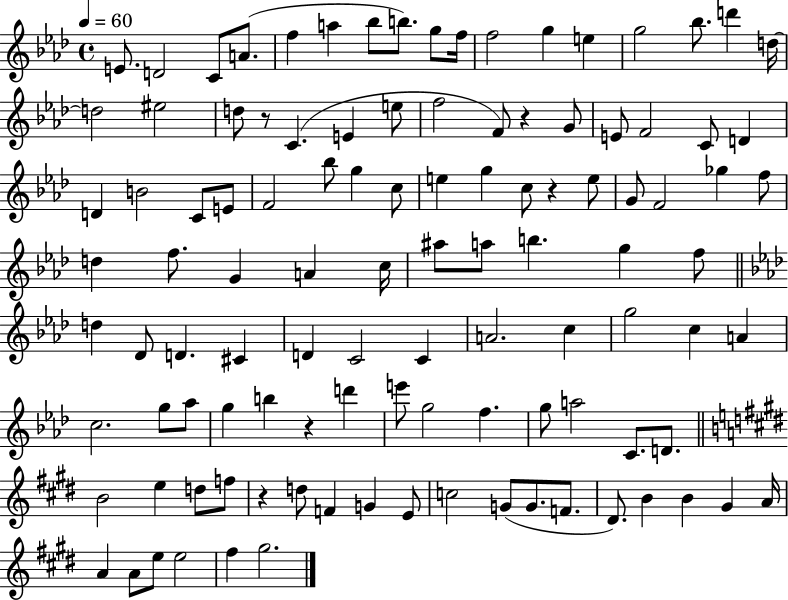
{
  \clef treble
  \time 4/4
  \defaultTimeSignature
  \key aes \major
  \tempo 4 = 60
  e'8. d'2 c'8 a'8.( | f''4 a''4 bes''8 b''8.) g''8 f''16 | f''2 g''4 e''4 | g''2 bes''8. d'''4 d''16~ | \break d''2 eis''2 | d''8 r8 c'4.( e'4 e''8 | f''2 f'8) r4 g'8 | e'8 f'2 c'8 d'4 | \break d'4 b'2 c'8 e'8 | f'2 bes''8 g''4 c''8 | e''4 g''4 c''8 r4 e''8 | g'8 f'2 ges''4 f''8 | \break d''4 f''8. g'4 a'4 c''16 | ais''8 a''8 b''4. g''4 f''8 | \bar "||" \break \key aes \major d''4 des'8 d'4. cis'4 | d'4 c'2 c'4 | a'2. c''4 | g''2 c''4 a'4 | \break c''2. g''8 aes''8 | g''4 b''4 r4 d'''4 | e'''8 g''2 f''4. | g''8 a''2 c'8. d'8. | \break \bar "||" \break \key e \major b'2 e''4 d''8 f''8 | r4 d''8 f'4 g'4 e'8 | c''2 g'8( g'8. f'8. | dis'8.) b'4 b'4 gis'4 a'16 | \break a'4 a'8 e''8 e''2 | fis''4 gis''2. | \bar "|."
}